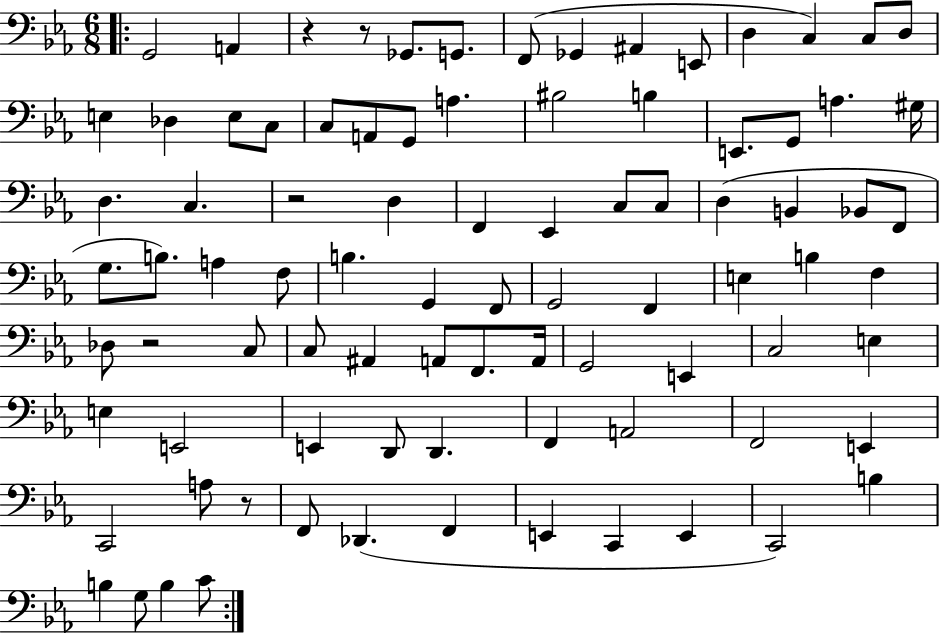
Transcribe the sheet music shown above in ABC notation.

X:1
T:
M:6/8
L:1/8
K:Eb clef=bass
|: G,,4 =A,,2 | z2 z _G,,3/2 =G,,3/2 | (F,, _G,,2 ^A,,2 =E,, | D,2 C,2) C, D, |
=E,2 _D,2 =E, C, | C, =A,, G,, =A,3 | ^B,4 =B,2 | =E,,3/2 G,, =A,3 ^G,/2 |
D,3 C,3 | z4 D,2 | F,,2 E,,2 C, C, | (D,2 =B,,2 _B,, F,, |
G,3/2 =B,3/2) =A,2 F, | =B,3 G,,2 F,, | G,,4 F,,2 | =E,2 =B,2 F,2 |
_D, z4 C, | C, ^A,,2 =A,, F,,3/2 =A,,/2 | G,,4 =E,,2 | C,4 =E,2 |
=E,2 =E,,4 | =E,,2 D,, D,,3 | F,,2 =A,,4 | F,,4 =E,,2 |
C,,4 =A, z | F,, (_D,,3 F,,2 | =E,,2 C,,2 =E,,2 | C,,4) =B,2 |
=B,2 G, =B,2 C :|